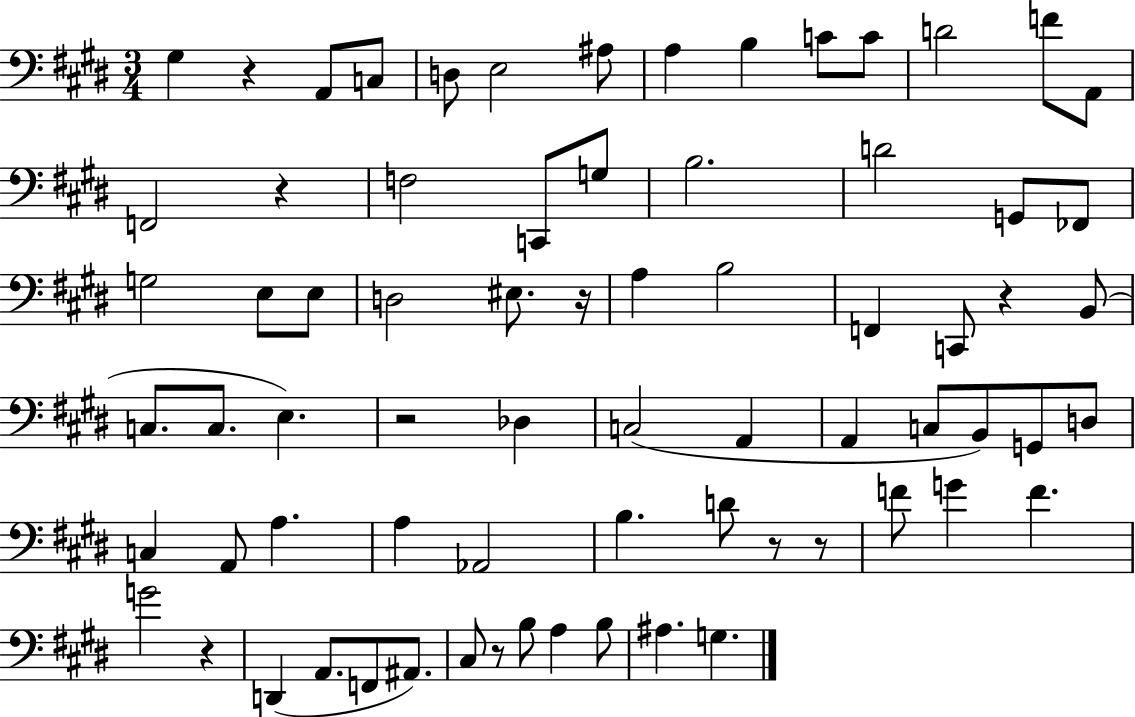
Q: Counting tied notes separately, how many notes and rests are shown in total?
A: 72